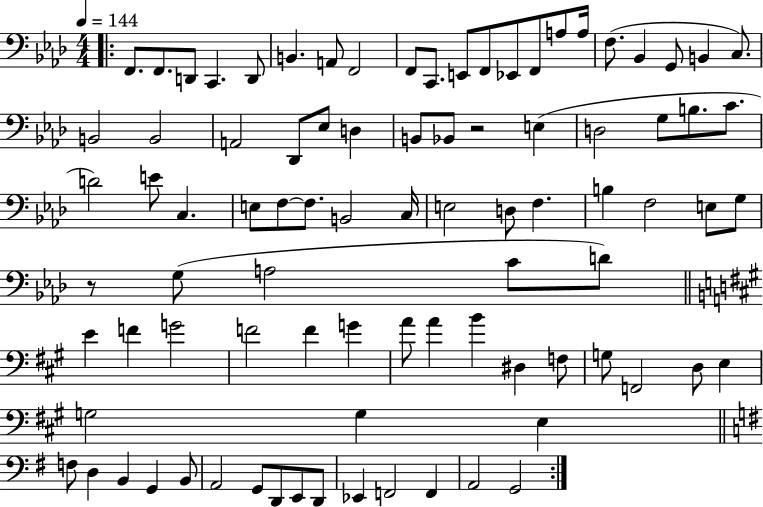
F2/e. F2/e. D2/e C2/q. D2/e B2/q. A2/e F2/h F2/e C2/e. E2/e F2/e Eb2/e F2/e A3/e A3/s F3/e. Bb2/q G2/e B2/q C3/e. B2/h B2/h A2/h Db2/e Eb3/e D3/q B2/e Bb2/e R/h E3/q D3/h G3/e B3/e. C4/e. D4/h E4/e C3/q. E3/e F3/e F3/e. B2/h C3/s E3/h D3/e F3/q. B3/q F3/h E3/e G3/e R/e G3/e A3/h C4/e D4/e E4/q F4/q G4/h F4/h F4/q G4/q A4/e A4/q B4/q D#3/q F3/e G3/e F2/h D3/e E3/q G3/h G3/q E3/q F3/e D3/q B2/q G2/q B2/e A2/h G2/e D2/e E2/e D2/e Eb2/q F2/h F2/q A2/h G2/h